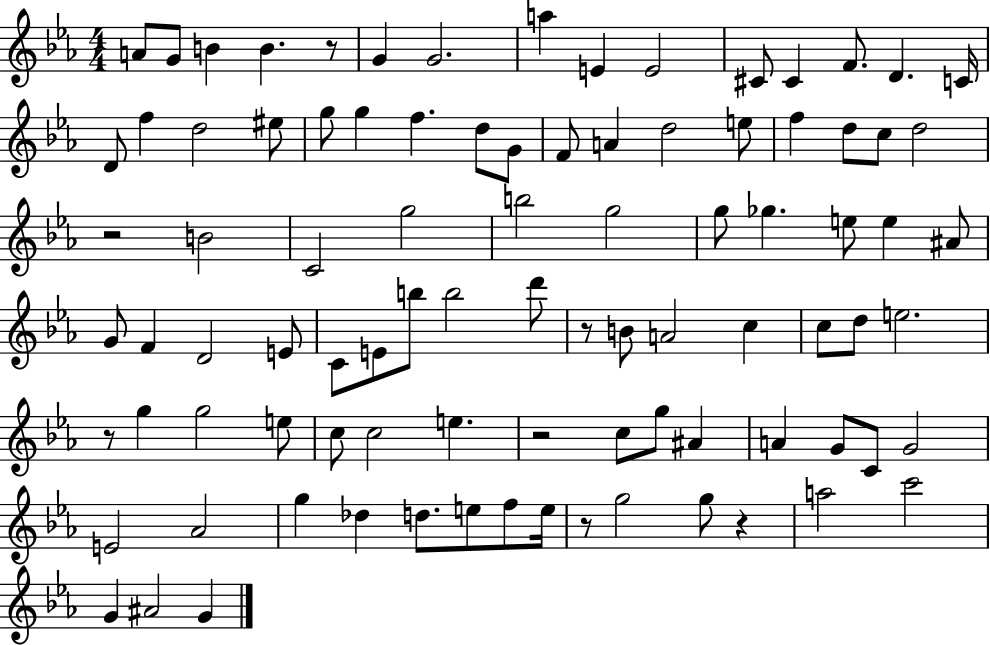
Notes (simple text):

A4/e G4/e B4/q B4/q. R/e G4/q G4/h. A5/q E4/q E4/h C#4/e C#4/q F4/e. D4/q. C4/s D4/e F5/q D5/h E#5/e G5/e G5/q F5/q. D5/e G4/e F4/e A4/q D5/h E5/e F5/q D5/e C5/e D5/h R/h B4/h C4/h G5/h B5/h G5/h G5/e Gb5/q. E5/e E5/q A#4/e G4/e F4/q D4/h E4/e C4/e E4/e B5/e B5/h D6/e R/e B4/e A4/h C5/q C5/e D5/e E5/h. R/e G5/q G5/h E5/e C5/e C5/h E5/q. R/h C5/e G5/e A#4/q A4/q G4/e C4/e G4/h E4/h Ab4/h G5/q Db5/q D5/e. E5/e F5/e E5/s R/e G5/h G5/e R/q A5/h C6/h G4/q A#4/h G4/q